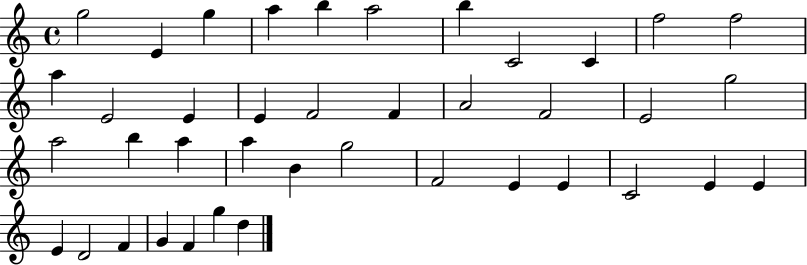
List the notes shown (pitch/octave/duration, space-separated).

G5/h E4/q G5/q A5/q B5/q A5/h B5/q C4/h C4/q F5/h F5/h A5/q E4/h E4/q E4/q F4/h F4/q A4/h F4/h E4/h G5/h A5/h B5/q A5/q A5/q B4/q G5/h F4/h E4/q E4/q C4/h E4/q E4/q E4/q D4/h F4/q G4/q F4/q G5/q D5/q